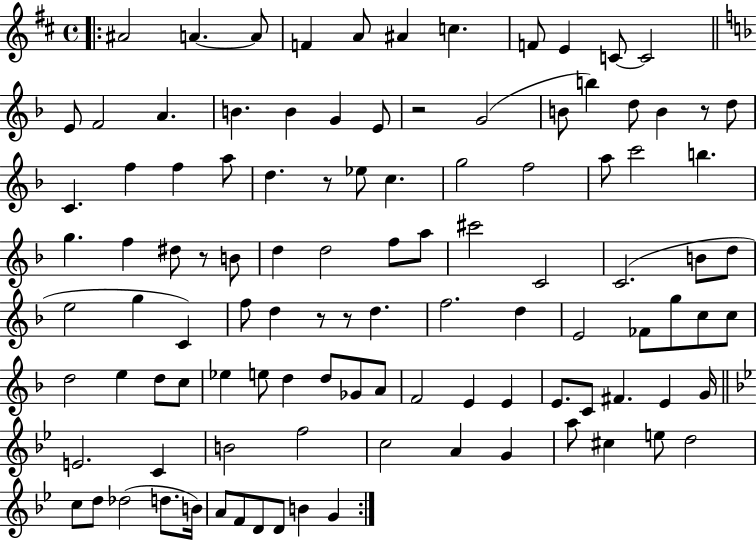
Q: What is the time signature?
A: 4/4